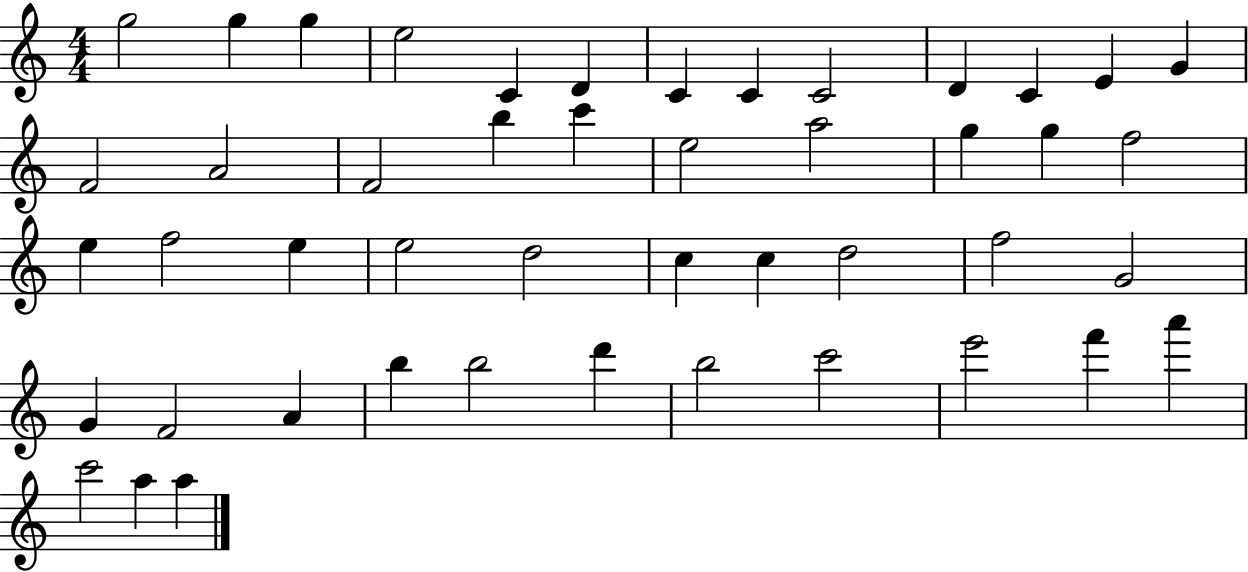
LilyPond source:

{
  \clef treble
  \numericTimeSignature
  \time 4/4
  \key c \major
  g''2 g''4 g''4 | e''2 c'4 d'4 | c'4 c'4 c'2 | d'4 c'4 e'4 g'4 | \break f'2 a'2 | f'2 b''4 c'''4 | e''2 a''2 | g''4 g''4 f''2 | \break e''4 f''2 e''4 | e''2 d''2 | c''4 c''4 d''2 | f''2 g'2 | \break g'4 f'2 a'4 | b''4 b''2 d'''4 | b''2 c'''2 | e'''2 f'''4 a'''4 | \break c'''2 a''4 a''4 | \bar "|."
}